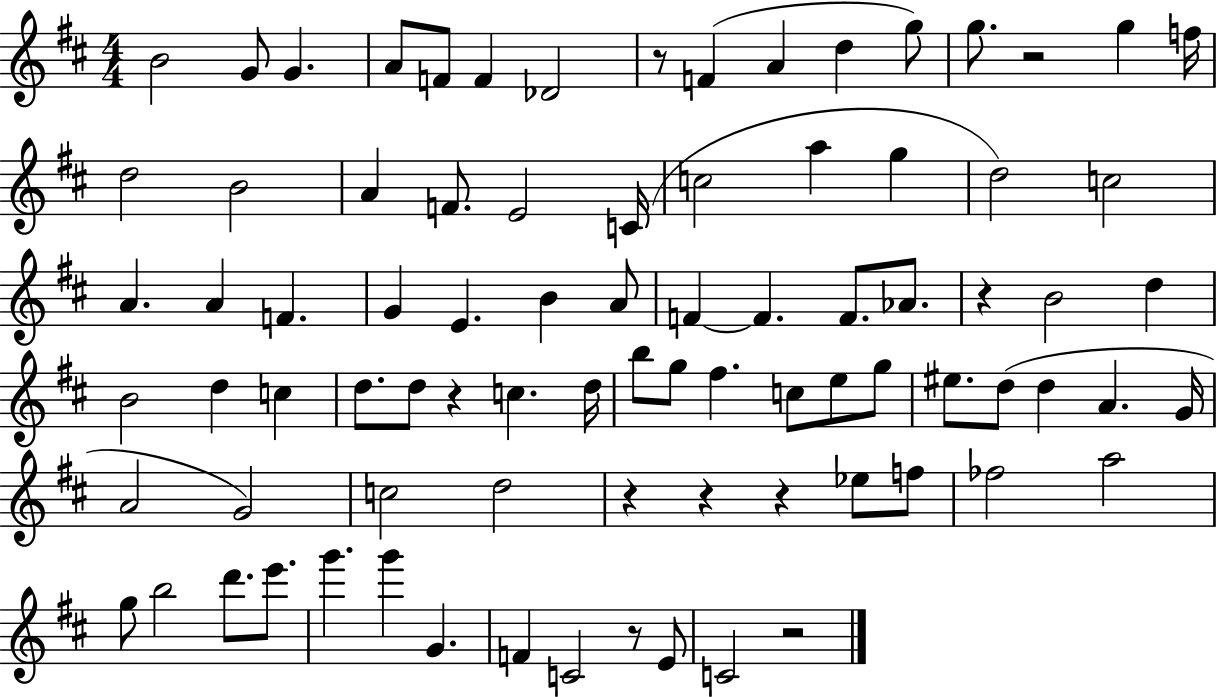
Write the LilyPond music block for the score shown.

{
  \clef treble
  \numericTimeSignature
  \time 4/4
  \key d \major
  b'2 g'8 g'4. | a'8 f'8 f'4 des'2 | r8 f'4( a'4 d''4 g''8) | g''8. r2 g''4 f''16 | \break d''2 b'2 | a'4 f'8. e'2 c'16( | c''2 a''4 g''4 | d''2) c''2 | \break a'4. a'4 f'4. | g'4 e'4. b'4 a'8 | f'4~ f'4. f'8. aes'8. | r4 b'2 d''4 | \break b'2 d''4 c''4 | d''8. d''8 r4 c''4. d''16 | b''8 g''8 fis''4. c''8 e''8 g''8 | eis''8. d''8( d''4 a'4. g'16 | \break a'2 g'2) | c''2 d''2 | r4 r4 r4 ees''8 f''8 | fes''2 a''2 | \break g''8 b''2 d'''8. e'''8. | g'''4. g'''4 g'4. | f'4 c'2 r8 e'8 | c'2 r2 | \break \bar "|."
}